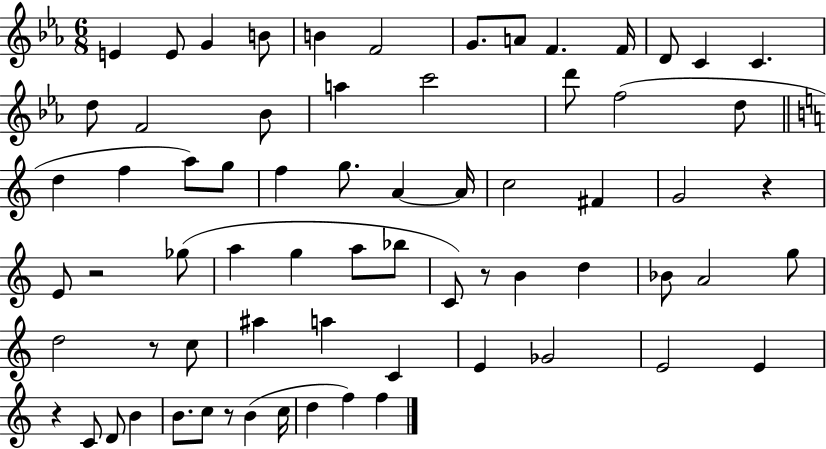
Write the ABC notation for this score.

X:1
T:
M:6/8
L:1/8
K:Eb
=E2 =E G2 =B | =B2 F4 | G3/2 =A F3 F/2 | D C2 C3 |
d F4 B | =a2 c'4 | d' (f4 d ||
K:Am
d2 f2 a) g | f2 g3/2 A2- A/2 | c4 ^F2 | G4 z2 |
E z4 (_g | a2 g2 a _b | C) z B2 d2 | _B A4 g |
d4 z c | ^a2 =a2 C2 | E2 _G4 | E4 E2 |
z2 C D B2 | B3/2 c z (B2 c/2 | d2 f2) f2 |]